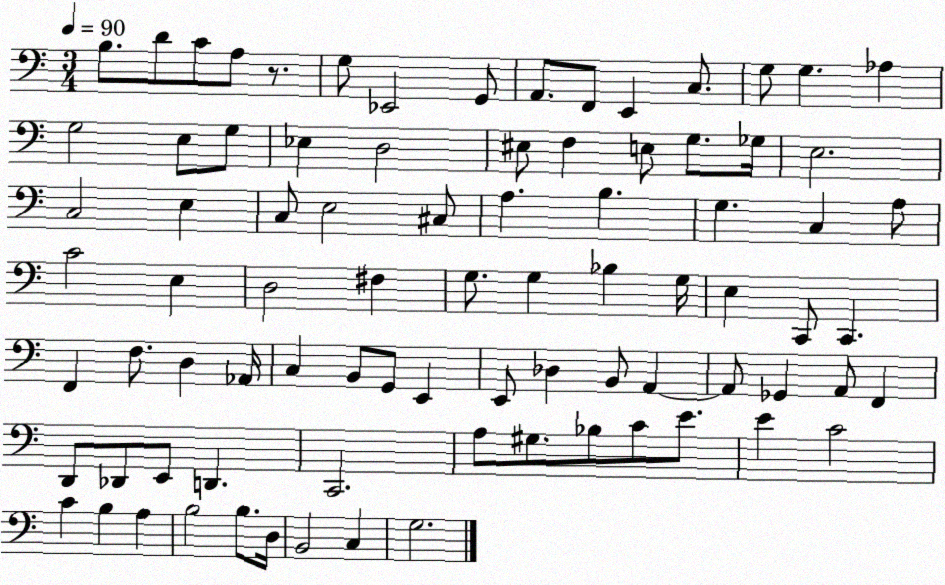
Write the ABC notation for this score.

X:1
T:
M:3/4
L:1/8
Q:1/4=90
K:C clef=bass
B,3/2 D C A, z3/2 | G, _E,,4 G,, | A,,3/2 F,, E,,2 C,3/2 | G, G,3 _A,2 |
G,4 E, G, | _E,2 D,4 | ^E, F,2 =E, G,3/2 _G,/2 | E,6 |
C,4 E,2 | C, E,4 ^C, | A,3 B,3 | G,3 C,2 A, |
C4 E,2 | D,4 ^F,2 | G,3/2 G,2 _B,2 G,/2 | E,2 C,, C,,3 |
F,,2 F,3/2 D,2 _A,,/2 | C,2 B,, G,, E,,2 | E,, _D,2 B,, A,,2- | A,, _G,,2 A,, F,,2 |
D,, _D,, E,, =D,,3 | C,,6 | A, ^G,3/2 _B, C E3/2 | E2 C4 |
C2 B,2 A,2 | B,4 B,3/2 D,/2 | B,,4 C,2 | G,6 |]